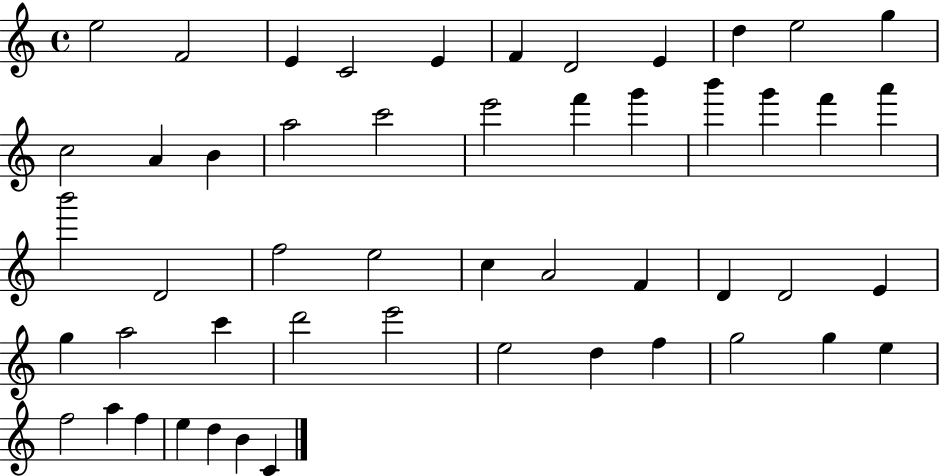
E5/h F4/h E4/q C4/h E4/q F4/q D4/h E4/q D5/q E5/h G5/q C5/h A4/q B4/q A5/h C6/h E6/h F6/q G6/q B6/q G6/q F6/q A6/q B6/h D4/h F5/h E5/h C5/q A4/h F4/q D4/q D4/h E4/q G5/q A5/h C6/q D6/h E6/h E5/h D5/q F5/q G5/h G5/q E5/q F5/h A5/q F5/q E5/q D5/q B4/q C4/q